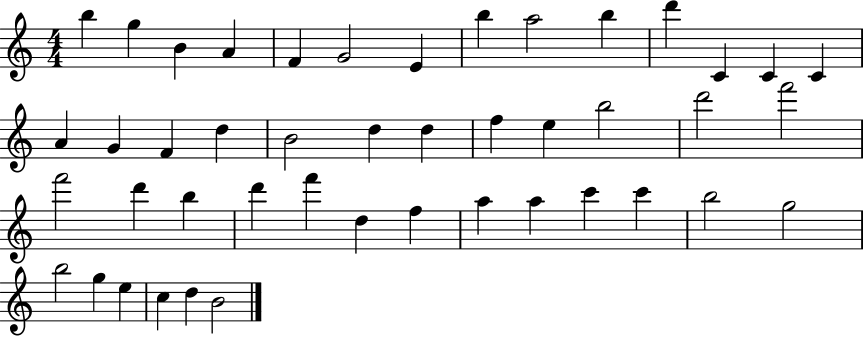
{
  \clef treble
  \numericTimeSignature
  \time 4/4
  \key c \major
  b''4 g''4 b'4 a'4 | f'4 g'2 e'4 | b''4 a''2 b''4 | d'''4 c'4 c'4 c'4 | \break a'4 g'4 f'4 d''4 | b'2 d''4 d''4 | f''4 e''4 b''2 | d'''2 f'''2 | \break f'''2 d'''4 b''4 | d'''4 f'''4 d''4 f''4 | a''4 a''4 c'''4 c'''4 | b''2 g''2 | \break b''2 g''4 e''4 | c''4 d''4 b'2 | \bar "|."
}